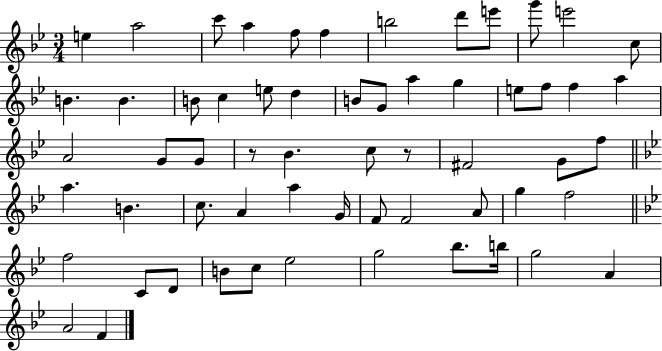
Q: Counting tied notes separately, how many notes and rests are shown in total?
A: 60